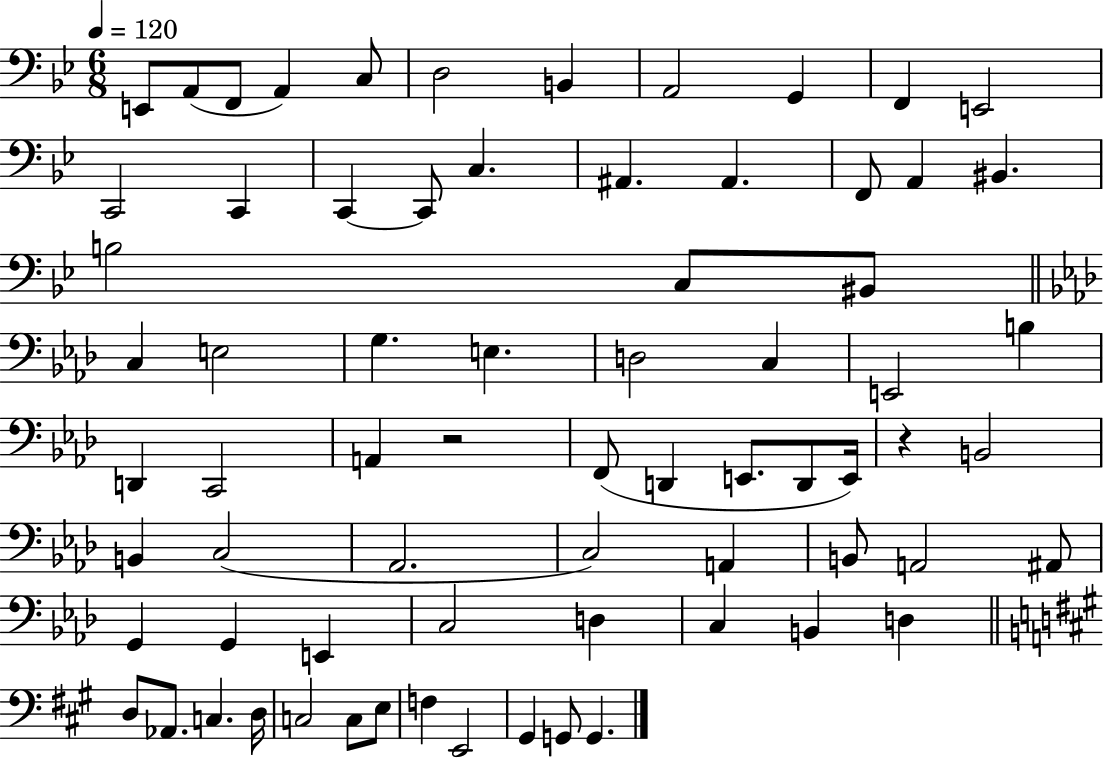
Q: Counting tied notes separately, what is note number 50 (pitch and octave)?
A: G2